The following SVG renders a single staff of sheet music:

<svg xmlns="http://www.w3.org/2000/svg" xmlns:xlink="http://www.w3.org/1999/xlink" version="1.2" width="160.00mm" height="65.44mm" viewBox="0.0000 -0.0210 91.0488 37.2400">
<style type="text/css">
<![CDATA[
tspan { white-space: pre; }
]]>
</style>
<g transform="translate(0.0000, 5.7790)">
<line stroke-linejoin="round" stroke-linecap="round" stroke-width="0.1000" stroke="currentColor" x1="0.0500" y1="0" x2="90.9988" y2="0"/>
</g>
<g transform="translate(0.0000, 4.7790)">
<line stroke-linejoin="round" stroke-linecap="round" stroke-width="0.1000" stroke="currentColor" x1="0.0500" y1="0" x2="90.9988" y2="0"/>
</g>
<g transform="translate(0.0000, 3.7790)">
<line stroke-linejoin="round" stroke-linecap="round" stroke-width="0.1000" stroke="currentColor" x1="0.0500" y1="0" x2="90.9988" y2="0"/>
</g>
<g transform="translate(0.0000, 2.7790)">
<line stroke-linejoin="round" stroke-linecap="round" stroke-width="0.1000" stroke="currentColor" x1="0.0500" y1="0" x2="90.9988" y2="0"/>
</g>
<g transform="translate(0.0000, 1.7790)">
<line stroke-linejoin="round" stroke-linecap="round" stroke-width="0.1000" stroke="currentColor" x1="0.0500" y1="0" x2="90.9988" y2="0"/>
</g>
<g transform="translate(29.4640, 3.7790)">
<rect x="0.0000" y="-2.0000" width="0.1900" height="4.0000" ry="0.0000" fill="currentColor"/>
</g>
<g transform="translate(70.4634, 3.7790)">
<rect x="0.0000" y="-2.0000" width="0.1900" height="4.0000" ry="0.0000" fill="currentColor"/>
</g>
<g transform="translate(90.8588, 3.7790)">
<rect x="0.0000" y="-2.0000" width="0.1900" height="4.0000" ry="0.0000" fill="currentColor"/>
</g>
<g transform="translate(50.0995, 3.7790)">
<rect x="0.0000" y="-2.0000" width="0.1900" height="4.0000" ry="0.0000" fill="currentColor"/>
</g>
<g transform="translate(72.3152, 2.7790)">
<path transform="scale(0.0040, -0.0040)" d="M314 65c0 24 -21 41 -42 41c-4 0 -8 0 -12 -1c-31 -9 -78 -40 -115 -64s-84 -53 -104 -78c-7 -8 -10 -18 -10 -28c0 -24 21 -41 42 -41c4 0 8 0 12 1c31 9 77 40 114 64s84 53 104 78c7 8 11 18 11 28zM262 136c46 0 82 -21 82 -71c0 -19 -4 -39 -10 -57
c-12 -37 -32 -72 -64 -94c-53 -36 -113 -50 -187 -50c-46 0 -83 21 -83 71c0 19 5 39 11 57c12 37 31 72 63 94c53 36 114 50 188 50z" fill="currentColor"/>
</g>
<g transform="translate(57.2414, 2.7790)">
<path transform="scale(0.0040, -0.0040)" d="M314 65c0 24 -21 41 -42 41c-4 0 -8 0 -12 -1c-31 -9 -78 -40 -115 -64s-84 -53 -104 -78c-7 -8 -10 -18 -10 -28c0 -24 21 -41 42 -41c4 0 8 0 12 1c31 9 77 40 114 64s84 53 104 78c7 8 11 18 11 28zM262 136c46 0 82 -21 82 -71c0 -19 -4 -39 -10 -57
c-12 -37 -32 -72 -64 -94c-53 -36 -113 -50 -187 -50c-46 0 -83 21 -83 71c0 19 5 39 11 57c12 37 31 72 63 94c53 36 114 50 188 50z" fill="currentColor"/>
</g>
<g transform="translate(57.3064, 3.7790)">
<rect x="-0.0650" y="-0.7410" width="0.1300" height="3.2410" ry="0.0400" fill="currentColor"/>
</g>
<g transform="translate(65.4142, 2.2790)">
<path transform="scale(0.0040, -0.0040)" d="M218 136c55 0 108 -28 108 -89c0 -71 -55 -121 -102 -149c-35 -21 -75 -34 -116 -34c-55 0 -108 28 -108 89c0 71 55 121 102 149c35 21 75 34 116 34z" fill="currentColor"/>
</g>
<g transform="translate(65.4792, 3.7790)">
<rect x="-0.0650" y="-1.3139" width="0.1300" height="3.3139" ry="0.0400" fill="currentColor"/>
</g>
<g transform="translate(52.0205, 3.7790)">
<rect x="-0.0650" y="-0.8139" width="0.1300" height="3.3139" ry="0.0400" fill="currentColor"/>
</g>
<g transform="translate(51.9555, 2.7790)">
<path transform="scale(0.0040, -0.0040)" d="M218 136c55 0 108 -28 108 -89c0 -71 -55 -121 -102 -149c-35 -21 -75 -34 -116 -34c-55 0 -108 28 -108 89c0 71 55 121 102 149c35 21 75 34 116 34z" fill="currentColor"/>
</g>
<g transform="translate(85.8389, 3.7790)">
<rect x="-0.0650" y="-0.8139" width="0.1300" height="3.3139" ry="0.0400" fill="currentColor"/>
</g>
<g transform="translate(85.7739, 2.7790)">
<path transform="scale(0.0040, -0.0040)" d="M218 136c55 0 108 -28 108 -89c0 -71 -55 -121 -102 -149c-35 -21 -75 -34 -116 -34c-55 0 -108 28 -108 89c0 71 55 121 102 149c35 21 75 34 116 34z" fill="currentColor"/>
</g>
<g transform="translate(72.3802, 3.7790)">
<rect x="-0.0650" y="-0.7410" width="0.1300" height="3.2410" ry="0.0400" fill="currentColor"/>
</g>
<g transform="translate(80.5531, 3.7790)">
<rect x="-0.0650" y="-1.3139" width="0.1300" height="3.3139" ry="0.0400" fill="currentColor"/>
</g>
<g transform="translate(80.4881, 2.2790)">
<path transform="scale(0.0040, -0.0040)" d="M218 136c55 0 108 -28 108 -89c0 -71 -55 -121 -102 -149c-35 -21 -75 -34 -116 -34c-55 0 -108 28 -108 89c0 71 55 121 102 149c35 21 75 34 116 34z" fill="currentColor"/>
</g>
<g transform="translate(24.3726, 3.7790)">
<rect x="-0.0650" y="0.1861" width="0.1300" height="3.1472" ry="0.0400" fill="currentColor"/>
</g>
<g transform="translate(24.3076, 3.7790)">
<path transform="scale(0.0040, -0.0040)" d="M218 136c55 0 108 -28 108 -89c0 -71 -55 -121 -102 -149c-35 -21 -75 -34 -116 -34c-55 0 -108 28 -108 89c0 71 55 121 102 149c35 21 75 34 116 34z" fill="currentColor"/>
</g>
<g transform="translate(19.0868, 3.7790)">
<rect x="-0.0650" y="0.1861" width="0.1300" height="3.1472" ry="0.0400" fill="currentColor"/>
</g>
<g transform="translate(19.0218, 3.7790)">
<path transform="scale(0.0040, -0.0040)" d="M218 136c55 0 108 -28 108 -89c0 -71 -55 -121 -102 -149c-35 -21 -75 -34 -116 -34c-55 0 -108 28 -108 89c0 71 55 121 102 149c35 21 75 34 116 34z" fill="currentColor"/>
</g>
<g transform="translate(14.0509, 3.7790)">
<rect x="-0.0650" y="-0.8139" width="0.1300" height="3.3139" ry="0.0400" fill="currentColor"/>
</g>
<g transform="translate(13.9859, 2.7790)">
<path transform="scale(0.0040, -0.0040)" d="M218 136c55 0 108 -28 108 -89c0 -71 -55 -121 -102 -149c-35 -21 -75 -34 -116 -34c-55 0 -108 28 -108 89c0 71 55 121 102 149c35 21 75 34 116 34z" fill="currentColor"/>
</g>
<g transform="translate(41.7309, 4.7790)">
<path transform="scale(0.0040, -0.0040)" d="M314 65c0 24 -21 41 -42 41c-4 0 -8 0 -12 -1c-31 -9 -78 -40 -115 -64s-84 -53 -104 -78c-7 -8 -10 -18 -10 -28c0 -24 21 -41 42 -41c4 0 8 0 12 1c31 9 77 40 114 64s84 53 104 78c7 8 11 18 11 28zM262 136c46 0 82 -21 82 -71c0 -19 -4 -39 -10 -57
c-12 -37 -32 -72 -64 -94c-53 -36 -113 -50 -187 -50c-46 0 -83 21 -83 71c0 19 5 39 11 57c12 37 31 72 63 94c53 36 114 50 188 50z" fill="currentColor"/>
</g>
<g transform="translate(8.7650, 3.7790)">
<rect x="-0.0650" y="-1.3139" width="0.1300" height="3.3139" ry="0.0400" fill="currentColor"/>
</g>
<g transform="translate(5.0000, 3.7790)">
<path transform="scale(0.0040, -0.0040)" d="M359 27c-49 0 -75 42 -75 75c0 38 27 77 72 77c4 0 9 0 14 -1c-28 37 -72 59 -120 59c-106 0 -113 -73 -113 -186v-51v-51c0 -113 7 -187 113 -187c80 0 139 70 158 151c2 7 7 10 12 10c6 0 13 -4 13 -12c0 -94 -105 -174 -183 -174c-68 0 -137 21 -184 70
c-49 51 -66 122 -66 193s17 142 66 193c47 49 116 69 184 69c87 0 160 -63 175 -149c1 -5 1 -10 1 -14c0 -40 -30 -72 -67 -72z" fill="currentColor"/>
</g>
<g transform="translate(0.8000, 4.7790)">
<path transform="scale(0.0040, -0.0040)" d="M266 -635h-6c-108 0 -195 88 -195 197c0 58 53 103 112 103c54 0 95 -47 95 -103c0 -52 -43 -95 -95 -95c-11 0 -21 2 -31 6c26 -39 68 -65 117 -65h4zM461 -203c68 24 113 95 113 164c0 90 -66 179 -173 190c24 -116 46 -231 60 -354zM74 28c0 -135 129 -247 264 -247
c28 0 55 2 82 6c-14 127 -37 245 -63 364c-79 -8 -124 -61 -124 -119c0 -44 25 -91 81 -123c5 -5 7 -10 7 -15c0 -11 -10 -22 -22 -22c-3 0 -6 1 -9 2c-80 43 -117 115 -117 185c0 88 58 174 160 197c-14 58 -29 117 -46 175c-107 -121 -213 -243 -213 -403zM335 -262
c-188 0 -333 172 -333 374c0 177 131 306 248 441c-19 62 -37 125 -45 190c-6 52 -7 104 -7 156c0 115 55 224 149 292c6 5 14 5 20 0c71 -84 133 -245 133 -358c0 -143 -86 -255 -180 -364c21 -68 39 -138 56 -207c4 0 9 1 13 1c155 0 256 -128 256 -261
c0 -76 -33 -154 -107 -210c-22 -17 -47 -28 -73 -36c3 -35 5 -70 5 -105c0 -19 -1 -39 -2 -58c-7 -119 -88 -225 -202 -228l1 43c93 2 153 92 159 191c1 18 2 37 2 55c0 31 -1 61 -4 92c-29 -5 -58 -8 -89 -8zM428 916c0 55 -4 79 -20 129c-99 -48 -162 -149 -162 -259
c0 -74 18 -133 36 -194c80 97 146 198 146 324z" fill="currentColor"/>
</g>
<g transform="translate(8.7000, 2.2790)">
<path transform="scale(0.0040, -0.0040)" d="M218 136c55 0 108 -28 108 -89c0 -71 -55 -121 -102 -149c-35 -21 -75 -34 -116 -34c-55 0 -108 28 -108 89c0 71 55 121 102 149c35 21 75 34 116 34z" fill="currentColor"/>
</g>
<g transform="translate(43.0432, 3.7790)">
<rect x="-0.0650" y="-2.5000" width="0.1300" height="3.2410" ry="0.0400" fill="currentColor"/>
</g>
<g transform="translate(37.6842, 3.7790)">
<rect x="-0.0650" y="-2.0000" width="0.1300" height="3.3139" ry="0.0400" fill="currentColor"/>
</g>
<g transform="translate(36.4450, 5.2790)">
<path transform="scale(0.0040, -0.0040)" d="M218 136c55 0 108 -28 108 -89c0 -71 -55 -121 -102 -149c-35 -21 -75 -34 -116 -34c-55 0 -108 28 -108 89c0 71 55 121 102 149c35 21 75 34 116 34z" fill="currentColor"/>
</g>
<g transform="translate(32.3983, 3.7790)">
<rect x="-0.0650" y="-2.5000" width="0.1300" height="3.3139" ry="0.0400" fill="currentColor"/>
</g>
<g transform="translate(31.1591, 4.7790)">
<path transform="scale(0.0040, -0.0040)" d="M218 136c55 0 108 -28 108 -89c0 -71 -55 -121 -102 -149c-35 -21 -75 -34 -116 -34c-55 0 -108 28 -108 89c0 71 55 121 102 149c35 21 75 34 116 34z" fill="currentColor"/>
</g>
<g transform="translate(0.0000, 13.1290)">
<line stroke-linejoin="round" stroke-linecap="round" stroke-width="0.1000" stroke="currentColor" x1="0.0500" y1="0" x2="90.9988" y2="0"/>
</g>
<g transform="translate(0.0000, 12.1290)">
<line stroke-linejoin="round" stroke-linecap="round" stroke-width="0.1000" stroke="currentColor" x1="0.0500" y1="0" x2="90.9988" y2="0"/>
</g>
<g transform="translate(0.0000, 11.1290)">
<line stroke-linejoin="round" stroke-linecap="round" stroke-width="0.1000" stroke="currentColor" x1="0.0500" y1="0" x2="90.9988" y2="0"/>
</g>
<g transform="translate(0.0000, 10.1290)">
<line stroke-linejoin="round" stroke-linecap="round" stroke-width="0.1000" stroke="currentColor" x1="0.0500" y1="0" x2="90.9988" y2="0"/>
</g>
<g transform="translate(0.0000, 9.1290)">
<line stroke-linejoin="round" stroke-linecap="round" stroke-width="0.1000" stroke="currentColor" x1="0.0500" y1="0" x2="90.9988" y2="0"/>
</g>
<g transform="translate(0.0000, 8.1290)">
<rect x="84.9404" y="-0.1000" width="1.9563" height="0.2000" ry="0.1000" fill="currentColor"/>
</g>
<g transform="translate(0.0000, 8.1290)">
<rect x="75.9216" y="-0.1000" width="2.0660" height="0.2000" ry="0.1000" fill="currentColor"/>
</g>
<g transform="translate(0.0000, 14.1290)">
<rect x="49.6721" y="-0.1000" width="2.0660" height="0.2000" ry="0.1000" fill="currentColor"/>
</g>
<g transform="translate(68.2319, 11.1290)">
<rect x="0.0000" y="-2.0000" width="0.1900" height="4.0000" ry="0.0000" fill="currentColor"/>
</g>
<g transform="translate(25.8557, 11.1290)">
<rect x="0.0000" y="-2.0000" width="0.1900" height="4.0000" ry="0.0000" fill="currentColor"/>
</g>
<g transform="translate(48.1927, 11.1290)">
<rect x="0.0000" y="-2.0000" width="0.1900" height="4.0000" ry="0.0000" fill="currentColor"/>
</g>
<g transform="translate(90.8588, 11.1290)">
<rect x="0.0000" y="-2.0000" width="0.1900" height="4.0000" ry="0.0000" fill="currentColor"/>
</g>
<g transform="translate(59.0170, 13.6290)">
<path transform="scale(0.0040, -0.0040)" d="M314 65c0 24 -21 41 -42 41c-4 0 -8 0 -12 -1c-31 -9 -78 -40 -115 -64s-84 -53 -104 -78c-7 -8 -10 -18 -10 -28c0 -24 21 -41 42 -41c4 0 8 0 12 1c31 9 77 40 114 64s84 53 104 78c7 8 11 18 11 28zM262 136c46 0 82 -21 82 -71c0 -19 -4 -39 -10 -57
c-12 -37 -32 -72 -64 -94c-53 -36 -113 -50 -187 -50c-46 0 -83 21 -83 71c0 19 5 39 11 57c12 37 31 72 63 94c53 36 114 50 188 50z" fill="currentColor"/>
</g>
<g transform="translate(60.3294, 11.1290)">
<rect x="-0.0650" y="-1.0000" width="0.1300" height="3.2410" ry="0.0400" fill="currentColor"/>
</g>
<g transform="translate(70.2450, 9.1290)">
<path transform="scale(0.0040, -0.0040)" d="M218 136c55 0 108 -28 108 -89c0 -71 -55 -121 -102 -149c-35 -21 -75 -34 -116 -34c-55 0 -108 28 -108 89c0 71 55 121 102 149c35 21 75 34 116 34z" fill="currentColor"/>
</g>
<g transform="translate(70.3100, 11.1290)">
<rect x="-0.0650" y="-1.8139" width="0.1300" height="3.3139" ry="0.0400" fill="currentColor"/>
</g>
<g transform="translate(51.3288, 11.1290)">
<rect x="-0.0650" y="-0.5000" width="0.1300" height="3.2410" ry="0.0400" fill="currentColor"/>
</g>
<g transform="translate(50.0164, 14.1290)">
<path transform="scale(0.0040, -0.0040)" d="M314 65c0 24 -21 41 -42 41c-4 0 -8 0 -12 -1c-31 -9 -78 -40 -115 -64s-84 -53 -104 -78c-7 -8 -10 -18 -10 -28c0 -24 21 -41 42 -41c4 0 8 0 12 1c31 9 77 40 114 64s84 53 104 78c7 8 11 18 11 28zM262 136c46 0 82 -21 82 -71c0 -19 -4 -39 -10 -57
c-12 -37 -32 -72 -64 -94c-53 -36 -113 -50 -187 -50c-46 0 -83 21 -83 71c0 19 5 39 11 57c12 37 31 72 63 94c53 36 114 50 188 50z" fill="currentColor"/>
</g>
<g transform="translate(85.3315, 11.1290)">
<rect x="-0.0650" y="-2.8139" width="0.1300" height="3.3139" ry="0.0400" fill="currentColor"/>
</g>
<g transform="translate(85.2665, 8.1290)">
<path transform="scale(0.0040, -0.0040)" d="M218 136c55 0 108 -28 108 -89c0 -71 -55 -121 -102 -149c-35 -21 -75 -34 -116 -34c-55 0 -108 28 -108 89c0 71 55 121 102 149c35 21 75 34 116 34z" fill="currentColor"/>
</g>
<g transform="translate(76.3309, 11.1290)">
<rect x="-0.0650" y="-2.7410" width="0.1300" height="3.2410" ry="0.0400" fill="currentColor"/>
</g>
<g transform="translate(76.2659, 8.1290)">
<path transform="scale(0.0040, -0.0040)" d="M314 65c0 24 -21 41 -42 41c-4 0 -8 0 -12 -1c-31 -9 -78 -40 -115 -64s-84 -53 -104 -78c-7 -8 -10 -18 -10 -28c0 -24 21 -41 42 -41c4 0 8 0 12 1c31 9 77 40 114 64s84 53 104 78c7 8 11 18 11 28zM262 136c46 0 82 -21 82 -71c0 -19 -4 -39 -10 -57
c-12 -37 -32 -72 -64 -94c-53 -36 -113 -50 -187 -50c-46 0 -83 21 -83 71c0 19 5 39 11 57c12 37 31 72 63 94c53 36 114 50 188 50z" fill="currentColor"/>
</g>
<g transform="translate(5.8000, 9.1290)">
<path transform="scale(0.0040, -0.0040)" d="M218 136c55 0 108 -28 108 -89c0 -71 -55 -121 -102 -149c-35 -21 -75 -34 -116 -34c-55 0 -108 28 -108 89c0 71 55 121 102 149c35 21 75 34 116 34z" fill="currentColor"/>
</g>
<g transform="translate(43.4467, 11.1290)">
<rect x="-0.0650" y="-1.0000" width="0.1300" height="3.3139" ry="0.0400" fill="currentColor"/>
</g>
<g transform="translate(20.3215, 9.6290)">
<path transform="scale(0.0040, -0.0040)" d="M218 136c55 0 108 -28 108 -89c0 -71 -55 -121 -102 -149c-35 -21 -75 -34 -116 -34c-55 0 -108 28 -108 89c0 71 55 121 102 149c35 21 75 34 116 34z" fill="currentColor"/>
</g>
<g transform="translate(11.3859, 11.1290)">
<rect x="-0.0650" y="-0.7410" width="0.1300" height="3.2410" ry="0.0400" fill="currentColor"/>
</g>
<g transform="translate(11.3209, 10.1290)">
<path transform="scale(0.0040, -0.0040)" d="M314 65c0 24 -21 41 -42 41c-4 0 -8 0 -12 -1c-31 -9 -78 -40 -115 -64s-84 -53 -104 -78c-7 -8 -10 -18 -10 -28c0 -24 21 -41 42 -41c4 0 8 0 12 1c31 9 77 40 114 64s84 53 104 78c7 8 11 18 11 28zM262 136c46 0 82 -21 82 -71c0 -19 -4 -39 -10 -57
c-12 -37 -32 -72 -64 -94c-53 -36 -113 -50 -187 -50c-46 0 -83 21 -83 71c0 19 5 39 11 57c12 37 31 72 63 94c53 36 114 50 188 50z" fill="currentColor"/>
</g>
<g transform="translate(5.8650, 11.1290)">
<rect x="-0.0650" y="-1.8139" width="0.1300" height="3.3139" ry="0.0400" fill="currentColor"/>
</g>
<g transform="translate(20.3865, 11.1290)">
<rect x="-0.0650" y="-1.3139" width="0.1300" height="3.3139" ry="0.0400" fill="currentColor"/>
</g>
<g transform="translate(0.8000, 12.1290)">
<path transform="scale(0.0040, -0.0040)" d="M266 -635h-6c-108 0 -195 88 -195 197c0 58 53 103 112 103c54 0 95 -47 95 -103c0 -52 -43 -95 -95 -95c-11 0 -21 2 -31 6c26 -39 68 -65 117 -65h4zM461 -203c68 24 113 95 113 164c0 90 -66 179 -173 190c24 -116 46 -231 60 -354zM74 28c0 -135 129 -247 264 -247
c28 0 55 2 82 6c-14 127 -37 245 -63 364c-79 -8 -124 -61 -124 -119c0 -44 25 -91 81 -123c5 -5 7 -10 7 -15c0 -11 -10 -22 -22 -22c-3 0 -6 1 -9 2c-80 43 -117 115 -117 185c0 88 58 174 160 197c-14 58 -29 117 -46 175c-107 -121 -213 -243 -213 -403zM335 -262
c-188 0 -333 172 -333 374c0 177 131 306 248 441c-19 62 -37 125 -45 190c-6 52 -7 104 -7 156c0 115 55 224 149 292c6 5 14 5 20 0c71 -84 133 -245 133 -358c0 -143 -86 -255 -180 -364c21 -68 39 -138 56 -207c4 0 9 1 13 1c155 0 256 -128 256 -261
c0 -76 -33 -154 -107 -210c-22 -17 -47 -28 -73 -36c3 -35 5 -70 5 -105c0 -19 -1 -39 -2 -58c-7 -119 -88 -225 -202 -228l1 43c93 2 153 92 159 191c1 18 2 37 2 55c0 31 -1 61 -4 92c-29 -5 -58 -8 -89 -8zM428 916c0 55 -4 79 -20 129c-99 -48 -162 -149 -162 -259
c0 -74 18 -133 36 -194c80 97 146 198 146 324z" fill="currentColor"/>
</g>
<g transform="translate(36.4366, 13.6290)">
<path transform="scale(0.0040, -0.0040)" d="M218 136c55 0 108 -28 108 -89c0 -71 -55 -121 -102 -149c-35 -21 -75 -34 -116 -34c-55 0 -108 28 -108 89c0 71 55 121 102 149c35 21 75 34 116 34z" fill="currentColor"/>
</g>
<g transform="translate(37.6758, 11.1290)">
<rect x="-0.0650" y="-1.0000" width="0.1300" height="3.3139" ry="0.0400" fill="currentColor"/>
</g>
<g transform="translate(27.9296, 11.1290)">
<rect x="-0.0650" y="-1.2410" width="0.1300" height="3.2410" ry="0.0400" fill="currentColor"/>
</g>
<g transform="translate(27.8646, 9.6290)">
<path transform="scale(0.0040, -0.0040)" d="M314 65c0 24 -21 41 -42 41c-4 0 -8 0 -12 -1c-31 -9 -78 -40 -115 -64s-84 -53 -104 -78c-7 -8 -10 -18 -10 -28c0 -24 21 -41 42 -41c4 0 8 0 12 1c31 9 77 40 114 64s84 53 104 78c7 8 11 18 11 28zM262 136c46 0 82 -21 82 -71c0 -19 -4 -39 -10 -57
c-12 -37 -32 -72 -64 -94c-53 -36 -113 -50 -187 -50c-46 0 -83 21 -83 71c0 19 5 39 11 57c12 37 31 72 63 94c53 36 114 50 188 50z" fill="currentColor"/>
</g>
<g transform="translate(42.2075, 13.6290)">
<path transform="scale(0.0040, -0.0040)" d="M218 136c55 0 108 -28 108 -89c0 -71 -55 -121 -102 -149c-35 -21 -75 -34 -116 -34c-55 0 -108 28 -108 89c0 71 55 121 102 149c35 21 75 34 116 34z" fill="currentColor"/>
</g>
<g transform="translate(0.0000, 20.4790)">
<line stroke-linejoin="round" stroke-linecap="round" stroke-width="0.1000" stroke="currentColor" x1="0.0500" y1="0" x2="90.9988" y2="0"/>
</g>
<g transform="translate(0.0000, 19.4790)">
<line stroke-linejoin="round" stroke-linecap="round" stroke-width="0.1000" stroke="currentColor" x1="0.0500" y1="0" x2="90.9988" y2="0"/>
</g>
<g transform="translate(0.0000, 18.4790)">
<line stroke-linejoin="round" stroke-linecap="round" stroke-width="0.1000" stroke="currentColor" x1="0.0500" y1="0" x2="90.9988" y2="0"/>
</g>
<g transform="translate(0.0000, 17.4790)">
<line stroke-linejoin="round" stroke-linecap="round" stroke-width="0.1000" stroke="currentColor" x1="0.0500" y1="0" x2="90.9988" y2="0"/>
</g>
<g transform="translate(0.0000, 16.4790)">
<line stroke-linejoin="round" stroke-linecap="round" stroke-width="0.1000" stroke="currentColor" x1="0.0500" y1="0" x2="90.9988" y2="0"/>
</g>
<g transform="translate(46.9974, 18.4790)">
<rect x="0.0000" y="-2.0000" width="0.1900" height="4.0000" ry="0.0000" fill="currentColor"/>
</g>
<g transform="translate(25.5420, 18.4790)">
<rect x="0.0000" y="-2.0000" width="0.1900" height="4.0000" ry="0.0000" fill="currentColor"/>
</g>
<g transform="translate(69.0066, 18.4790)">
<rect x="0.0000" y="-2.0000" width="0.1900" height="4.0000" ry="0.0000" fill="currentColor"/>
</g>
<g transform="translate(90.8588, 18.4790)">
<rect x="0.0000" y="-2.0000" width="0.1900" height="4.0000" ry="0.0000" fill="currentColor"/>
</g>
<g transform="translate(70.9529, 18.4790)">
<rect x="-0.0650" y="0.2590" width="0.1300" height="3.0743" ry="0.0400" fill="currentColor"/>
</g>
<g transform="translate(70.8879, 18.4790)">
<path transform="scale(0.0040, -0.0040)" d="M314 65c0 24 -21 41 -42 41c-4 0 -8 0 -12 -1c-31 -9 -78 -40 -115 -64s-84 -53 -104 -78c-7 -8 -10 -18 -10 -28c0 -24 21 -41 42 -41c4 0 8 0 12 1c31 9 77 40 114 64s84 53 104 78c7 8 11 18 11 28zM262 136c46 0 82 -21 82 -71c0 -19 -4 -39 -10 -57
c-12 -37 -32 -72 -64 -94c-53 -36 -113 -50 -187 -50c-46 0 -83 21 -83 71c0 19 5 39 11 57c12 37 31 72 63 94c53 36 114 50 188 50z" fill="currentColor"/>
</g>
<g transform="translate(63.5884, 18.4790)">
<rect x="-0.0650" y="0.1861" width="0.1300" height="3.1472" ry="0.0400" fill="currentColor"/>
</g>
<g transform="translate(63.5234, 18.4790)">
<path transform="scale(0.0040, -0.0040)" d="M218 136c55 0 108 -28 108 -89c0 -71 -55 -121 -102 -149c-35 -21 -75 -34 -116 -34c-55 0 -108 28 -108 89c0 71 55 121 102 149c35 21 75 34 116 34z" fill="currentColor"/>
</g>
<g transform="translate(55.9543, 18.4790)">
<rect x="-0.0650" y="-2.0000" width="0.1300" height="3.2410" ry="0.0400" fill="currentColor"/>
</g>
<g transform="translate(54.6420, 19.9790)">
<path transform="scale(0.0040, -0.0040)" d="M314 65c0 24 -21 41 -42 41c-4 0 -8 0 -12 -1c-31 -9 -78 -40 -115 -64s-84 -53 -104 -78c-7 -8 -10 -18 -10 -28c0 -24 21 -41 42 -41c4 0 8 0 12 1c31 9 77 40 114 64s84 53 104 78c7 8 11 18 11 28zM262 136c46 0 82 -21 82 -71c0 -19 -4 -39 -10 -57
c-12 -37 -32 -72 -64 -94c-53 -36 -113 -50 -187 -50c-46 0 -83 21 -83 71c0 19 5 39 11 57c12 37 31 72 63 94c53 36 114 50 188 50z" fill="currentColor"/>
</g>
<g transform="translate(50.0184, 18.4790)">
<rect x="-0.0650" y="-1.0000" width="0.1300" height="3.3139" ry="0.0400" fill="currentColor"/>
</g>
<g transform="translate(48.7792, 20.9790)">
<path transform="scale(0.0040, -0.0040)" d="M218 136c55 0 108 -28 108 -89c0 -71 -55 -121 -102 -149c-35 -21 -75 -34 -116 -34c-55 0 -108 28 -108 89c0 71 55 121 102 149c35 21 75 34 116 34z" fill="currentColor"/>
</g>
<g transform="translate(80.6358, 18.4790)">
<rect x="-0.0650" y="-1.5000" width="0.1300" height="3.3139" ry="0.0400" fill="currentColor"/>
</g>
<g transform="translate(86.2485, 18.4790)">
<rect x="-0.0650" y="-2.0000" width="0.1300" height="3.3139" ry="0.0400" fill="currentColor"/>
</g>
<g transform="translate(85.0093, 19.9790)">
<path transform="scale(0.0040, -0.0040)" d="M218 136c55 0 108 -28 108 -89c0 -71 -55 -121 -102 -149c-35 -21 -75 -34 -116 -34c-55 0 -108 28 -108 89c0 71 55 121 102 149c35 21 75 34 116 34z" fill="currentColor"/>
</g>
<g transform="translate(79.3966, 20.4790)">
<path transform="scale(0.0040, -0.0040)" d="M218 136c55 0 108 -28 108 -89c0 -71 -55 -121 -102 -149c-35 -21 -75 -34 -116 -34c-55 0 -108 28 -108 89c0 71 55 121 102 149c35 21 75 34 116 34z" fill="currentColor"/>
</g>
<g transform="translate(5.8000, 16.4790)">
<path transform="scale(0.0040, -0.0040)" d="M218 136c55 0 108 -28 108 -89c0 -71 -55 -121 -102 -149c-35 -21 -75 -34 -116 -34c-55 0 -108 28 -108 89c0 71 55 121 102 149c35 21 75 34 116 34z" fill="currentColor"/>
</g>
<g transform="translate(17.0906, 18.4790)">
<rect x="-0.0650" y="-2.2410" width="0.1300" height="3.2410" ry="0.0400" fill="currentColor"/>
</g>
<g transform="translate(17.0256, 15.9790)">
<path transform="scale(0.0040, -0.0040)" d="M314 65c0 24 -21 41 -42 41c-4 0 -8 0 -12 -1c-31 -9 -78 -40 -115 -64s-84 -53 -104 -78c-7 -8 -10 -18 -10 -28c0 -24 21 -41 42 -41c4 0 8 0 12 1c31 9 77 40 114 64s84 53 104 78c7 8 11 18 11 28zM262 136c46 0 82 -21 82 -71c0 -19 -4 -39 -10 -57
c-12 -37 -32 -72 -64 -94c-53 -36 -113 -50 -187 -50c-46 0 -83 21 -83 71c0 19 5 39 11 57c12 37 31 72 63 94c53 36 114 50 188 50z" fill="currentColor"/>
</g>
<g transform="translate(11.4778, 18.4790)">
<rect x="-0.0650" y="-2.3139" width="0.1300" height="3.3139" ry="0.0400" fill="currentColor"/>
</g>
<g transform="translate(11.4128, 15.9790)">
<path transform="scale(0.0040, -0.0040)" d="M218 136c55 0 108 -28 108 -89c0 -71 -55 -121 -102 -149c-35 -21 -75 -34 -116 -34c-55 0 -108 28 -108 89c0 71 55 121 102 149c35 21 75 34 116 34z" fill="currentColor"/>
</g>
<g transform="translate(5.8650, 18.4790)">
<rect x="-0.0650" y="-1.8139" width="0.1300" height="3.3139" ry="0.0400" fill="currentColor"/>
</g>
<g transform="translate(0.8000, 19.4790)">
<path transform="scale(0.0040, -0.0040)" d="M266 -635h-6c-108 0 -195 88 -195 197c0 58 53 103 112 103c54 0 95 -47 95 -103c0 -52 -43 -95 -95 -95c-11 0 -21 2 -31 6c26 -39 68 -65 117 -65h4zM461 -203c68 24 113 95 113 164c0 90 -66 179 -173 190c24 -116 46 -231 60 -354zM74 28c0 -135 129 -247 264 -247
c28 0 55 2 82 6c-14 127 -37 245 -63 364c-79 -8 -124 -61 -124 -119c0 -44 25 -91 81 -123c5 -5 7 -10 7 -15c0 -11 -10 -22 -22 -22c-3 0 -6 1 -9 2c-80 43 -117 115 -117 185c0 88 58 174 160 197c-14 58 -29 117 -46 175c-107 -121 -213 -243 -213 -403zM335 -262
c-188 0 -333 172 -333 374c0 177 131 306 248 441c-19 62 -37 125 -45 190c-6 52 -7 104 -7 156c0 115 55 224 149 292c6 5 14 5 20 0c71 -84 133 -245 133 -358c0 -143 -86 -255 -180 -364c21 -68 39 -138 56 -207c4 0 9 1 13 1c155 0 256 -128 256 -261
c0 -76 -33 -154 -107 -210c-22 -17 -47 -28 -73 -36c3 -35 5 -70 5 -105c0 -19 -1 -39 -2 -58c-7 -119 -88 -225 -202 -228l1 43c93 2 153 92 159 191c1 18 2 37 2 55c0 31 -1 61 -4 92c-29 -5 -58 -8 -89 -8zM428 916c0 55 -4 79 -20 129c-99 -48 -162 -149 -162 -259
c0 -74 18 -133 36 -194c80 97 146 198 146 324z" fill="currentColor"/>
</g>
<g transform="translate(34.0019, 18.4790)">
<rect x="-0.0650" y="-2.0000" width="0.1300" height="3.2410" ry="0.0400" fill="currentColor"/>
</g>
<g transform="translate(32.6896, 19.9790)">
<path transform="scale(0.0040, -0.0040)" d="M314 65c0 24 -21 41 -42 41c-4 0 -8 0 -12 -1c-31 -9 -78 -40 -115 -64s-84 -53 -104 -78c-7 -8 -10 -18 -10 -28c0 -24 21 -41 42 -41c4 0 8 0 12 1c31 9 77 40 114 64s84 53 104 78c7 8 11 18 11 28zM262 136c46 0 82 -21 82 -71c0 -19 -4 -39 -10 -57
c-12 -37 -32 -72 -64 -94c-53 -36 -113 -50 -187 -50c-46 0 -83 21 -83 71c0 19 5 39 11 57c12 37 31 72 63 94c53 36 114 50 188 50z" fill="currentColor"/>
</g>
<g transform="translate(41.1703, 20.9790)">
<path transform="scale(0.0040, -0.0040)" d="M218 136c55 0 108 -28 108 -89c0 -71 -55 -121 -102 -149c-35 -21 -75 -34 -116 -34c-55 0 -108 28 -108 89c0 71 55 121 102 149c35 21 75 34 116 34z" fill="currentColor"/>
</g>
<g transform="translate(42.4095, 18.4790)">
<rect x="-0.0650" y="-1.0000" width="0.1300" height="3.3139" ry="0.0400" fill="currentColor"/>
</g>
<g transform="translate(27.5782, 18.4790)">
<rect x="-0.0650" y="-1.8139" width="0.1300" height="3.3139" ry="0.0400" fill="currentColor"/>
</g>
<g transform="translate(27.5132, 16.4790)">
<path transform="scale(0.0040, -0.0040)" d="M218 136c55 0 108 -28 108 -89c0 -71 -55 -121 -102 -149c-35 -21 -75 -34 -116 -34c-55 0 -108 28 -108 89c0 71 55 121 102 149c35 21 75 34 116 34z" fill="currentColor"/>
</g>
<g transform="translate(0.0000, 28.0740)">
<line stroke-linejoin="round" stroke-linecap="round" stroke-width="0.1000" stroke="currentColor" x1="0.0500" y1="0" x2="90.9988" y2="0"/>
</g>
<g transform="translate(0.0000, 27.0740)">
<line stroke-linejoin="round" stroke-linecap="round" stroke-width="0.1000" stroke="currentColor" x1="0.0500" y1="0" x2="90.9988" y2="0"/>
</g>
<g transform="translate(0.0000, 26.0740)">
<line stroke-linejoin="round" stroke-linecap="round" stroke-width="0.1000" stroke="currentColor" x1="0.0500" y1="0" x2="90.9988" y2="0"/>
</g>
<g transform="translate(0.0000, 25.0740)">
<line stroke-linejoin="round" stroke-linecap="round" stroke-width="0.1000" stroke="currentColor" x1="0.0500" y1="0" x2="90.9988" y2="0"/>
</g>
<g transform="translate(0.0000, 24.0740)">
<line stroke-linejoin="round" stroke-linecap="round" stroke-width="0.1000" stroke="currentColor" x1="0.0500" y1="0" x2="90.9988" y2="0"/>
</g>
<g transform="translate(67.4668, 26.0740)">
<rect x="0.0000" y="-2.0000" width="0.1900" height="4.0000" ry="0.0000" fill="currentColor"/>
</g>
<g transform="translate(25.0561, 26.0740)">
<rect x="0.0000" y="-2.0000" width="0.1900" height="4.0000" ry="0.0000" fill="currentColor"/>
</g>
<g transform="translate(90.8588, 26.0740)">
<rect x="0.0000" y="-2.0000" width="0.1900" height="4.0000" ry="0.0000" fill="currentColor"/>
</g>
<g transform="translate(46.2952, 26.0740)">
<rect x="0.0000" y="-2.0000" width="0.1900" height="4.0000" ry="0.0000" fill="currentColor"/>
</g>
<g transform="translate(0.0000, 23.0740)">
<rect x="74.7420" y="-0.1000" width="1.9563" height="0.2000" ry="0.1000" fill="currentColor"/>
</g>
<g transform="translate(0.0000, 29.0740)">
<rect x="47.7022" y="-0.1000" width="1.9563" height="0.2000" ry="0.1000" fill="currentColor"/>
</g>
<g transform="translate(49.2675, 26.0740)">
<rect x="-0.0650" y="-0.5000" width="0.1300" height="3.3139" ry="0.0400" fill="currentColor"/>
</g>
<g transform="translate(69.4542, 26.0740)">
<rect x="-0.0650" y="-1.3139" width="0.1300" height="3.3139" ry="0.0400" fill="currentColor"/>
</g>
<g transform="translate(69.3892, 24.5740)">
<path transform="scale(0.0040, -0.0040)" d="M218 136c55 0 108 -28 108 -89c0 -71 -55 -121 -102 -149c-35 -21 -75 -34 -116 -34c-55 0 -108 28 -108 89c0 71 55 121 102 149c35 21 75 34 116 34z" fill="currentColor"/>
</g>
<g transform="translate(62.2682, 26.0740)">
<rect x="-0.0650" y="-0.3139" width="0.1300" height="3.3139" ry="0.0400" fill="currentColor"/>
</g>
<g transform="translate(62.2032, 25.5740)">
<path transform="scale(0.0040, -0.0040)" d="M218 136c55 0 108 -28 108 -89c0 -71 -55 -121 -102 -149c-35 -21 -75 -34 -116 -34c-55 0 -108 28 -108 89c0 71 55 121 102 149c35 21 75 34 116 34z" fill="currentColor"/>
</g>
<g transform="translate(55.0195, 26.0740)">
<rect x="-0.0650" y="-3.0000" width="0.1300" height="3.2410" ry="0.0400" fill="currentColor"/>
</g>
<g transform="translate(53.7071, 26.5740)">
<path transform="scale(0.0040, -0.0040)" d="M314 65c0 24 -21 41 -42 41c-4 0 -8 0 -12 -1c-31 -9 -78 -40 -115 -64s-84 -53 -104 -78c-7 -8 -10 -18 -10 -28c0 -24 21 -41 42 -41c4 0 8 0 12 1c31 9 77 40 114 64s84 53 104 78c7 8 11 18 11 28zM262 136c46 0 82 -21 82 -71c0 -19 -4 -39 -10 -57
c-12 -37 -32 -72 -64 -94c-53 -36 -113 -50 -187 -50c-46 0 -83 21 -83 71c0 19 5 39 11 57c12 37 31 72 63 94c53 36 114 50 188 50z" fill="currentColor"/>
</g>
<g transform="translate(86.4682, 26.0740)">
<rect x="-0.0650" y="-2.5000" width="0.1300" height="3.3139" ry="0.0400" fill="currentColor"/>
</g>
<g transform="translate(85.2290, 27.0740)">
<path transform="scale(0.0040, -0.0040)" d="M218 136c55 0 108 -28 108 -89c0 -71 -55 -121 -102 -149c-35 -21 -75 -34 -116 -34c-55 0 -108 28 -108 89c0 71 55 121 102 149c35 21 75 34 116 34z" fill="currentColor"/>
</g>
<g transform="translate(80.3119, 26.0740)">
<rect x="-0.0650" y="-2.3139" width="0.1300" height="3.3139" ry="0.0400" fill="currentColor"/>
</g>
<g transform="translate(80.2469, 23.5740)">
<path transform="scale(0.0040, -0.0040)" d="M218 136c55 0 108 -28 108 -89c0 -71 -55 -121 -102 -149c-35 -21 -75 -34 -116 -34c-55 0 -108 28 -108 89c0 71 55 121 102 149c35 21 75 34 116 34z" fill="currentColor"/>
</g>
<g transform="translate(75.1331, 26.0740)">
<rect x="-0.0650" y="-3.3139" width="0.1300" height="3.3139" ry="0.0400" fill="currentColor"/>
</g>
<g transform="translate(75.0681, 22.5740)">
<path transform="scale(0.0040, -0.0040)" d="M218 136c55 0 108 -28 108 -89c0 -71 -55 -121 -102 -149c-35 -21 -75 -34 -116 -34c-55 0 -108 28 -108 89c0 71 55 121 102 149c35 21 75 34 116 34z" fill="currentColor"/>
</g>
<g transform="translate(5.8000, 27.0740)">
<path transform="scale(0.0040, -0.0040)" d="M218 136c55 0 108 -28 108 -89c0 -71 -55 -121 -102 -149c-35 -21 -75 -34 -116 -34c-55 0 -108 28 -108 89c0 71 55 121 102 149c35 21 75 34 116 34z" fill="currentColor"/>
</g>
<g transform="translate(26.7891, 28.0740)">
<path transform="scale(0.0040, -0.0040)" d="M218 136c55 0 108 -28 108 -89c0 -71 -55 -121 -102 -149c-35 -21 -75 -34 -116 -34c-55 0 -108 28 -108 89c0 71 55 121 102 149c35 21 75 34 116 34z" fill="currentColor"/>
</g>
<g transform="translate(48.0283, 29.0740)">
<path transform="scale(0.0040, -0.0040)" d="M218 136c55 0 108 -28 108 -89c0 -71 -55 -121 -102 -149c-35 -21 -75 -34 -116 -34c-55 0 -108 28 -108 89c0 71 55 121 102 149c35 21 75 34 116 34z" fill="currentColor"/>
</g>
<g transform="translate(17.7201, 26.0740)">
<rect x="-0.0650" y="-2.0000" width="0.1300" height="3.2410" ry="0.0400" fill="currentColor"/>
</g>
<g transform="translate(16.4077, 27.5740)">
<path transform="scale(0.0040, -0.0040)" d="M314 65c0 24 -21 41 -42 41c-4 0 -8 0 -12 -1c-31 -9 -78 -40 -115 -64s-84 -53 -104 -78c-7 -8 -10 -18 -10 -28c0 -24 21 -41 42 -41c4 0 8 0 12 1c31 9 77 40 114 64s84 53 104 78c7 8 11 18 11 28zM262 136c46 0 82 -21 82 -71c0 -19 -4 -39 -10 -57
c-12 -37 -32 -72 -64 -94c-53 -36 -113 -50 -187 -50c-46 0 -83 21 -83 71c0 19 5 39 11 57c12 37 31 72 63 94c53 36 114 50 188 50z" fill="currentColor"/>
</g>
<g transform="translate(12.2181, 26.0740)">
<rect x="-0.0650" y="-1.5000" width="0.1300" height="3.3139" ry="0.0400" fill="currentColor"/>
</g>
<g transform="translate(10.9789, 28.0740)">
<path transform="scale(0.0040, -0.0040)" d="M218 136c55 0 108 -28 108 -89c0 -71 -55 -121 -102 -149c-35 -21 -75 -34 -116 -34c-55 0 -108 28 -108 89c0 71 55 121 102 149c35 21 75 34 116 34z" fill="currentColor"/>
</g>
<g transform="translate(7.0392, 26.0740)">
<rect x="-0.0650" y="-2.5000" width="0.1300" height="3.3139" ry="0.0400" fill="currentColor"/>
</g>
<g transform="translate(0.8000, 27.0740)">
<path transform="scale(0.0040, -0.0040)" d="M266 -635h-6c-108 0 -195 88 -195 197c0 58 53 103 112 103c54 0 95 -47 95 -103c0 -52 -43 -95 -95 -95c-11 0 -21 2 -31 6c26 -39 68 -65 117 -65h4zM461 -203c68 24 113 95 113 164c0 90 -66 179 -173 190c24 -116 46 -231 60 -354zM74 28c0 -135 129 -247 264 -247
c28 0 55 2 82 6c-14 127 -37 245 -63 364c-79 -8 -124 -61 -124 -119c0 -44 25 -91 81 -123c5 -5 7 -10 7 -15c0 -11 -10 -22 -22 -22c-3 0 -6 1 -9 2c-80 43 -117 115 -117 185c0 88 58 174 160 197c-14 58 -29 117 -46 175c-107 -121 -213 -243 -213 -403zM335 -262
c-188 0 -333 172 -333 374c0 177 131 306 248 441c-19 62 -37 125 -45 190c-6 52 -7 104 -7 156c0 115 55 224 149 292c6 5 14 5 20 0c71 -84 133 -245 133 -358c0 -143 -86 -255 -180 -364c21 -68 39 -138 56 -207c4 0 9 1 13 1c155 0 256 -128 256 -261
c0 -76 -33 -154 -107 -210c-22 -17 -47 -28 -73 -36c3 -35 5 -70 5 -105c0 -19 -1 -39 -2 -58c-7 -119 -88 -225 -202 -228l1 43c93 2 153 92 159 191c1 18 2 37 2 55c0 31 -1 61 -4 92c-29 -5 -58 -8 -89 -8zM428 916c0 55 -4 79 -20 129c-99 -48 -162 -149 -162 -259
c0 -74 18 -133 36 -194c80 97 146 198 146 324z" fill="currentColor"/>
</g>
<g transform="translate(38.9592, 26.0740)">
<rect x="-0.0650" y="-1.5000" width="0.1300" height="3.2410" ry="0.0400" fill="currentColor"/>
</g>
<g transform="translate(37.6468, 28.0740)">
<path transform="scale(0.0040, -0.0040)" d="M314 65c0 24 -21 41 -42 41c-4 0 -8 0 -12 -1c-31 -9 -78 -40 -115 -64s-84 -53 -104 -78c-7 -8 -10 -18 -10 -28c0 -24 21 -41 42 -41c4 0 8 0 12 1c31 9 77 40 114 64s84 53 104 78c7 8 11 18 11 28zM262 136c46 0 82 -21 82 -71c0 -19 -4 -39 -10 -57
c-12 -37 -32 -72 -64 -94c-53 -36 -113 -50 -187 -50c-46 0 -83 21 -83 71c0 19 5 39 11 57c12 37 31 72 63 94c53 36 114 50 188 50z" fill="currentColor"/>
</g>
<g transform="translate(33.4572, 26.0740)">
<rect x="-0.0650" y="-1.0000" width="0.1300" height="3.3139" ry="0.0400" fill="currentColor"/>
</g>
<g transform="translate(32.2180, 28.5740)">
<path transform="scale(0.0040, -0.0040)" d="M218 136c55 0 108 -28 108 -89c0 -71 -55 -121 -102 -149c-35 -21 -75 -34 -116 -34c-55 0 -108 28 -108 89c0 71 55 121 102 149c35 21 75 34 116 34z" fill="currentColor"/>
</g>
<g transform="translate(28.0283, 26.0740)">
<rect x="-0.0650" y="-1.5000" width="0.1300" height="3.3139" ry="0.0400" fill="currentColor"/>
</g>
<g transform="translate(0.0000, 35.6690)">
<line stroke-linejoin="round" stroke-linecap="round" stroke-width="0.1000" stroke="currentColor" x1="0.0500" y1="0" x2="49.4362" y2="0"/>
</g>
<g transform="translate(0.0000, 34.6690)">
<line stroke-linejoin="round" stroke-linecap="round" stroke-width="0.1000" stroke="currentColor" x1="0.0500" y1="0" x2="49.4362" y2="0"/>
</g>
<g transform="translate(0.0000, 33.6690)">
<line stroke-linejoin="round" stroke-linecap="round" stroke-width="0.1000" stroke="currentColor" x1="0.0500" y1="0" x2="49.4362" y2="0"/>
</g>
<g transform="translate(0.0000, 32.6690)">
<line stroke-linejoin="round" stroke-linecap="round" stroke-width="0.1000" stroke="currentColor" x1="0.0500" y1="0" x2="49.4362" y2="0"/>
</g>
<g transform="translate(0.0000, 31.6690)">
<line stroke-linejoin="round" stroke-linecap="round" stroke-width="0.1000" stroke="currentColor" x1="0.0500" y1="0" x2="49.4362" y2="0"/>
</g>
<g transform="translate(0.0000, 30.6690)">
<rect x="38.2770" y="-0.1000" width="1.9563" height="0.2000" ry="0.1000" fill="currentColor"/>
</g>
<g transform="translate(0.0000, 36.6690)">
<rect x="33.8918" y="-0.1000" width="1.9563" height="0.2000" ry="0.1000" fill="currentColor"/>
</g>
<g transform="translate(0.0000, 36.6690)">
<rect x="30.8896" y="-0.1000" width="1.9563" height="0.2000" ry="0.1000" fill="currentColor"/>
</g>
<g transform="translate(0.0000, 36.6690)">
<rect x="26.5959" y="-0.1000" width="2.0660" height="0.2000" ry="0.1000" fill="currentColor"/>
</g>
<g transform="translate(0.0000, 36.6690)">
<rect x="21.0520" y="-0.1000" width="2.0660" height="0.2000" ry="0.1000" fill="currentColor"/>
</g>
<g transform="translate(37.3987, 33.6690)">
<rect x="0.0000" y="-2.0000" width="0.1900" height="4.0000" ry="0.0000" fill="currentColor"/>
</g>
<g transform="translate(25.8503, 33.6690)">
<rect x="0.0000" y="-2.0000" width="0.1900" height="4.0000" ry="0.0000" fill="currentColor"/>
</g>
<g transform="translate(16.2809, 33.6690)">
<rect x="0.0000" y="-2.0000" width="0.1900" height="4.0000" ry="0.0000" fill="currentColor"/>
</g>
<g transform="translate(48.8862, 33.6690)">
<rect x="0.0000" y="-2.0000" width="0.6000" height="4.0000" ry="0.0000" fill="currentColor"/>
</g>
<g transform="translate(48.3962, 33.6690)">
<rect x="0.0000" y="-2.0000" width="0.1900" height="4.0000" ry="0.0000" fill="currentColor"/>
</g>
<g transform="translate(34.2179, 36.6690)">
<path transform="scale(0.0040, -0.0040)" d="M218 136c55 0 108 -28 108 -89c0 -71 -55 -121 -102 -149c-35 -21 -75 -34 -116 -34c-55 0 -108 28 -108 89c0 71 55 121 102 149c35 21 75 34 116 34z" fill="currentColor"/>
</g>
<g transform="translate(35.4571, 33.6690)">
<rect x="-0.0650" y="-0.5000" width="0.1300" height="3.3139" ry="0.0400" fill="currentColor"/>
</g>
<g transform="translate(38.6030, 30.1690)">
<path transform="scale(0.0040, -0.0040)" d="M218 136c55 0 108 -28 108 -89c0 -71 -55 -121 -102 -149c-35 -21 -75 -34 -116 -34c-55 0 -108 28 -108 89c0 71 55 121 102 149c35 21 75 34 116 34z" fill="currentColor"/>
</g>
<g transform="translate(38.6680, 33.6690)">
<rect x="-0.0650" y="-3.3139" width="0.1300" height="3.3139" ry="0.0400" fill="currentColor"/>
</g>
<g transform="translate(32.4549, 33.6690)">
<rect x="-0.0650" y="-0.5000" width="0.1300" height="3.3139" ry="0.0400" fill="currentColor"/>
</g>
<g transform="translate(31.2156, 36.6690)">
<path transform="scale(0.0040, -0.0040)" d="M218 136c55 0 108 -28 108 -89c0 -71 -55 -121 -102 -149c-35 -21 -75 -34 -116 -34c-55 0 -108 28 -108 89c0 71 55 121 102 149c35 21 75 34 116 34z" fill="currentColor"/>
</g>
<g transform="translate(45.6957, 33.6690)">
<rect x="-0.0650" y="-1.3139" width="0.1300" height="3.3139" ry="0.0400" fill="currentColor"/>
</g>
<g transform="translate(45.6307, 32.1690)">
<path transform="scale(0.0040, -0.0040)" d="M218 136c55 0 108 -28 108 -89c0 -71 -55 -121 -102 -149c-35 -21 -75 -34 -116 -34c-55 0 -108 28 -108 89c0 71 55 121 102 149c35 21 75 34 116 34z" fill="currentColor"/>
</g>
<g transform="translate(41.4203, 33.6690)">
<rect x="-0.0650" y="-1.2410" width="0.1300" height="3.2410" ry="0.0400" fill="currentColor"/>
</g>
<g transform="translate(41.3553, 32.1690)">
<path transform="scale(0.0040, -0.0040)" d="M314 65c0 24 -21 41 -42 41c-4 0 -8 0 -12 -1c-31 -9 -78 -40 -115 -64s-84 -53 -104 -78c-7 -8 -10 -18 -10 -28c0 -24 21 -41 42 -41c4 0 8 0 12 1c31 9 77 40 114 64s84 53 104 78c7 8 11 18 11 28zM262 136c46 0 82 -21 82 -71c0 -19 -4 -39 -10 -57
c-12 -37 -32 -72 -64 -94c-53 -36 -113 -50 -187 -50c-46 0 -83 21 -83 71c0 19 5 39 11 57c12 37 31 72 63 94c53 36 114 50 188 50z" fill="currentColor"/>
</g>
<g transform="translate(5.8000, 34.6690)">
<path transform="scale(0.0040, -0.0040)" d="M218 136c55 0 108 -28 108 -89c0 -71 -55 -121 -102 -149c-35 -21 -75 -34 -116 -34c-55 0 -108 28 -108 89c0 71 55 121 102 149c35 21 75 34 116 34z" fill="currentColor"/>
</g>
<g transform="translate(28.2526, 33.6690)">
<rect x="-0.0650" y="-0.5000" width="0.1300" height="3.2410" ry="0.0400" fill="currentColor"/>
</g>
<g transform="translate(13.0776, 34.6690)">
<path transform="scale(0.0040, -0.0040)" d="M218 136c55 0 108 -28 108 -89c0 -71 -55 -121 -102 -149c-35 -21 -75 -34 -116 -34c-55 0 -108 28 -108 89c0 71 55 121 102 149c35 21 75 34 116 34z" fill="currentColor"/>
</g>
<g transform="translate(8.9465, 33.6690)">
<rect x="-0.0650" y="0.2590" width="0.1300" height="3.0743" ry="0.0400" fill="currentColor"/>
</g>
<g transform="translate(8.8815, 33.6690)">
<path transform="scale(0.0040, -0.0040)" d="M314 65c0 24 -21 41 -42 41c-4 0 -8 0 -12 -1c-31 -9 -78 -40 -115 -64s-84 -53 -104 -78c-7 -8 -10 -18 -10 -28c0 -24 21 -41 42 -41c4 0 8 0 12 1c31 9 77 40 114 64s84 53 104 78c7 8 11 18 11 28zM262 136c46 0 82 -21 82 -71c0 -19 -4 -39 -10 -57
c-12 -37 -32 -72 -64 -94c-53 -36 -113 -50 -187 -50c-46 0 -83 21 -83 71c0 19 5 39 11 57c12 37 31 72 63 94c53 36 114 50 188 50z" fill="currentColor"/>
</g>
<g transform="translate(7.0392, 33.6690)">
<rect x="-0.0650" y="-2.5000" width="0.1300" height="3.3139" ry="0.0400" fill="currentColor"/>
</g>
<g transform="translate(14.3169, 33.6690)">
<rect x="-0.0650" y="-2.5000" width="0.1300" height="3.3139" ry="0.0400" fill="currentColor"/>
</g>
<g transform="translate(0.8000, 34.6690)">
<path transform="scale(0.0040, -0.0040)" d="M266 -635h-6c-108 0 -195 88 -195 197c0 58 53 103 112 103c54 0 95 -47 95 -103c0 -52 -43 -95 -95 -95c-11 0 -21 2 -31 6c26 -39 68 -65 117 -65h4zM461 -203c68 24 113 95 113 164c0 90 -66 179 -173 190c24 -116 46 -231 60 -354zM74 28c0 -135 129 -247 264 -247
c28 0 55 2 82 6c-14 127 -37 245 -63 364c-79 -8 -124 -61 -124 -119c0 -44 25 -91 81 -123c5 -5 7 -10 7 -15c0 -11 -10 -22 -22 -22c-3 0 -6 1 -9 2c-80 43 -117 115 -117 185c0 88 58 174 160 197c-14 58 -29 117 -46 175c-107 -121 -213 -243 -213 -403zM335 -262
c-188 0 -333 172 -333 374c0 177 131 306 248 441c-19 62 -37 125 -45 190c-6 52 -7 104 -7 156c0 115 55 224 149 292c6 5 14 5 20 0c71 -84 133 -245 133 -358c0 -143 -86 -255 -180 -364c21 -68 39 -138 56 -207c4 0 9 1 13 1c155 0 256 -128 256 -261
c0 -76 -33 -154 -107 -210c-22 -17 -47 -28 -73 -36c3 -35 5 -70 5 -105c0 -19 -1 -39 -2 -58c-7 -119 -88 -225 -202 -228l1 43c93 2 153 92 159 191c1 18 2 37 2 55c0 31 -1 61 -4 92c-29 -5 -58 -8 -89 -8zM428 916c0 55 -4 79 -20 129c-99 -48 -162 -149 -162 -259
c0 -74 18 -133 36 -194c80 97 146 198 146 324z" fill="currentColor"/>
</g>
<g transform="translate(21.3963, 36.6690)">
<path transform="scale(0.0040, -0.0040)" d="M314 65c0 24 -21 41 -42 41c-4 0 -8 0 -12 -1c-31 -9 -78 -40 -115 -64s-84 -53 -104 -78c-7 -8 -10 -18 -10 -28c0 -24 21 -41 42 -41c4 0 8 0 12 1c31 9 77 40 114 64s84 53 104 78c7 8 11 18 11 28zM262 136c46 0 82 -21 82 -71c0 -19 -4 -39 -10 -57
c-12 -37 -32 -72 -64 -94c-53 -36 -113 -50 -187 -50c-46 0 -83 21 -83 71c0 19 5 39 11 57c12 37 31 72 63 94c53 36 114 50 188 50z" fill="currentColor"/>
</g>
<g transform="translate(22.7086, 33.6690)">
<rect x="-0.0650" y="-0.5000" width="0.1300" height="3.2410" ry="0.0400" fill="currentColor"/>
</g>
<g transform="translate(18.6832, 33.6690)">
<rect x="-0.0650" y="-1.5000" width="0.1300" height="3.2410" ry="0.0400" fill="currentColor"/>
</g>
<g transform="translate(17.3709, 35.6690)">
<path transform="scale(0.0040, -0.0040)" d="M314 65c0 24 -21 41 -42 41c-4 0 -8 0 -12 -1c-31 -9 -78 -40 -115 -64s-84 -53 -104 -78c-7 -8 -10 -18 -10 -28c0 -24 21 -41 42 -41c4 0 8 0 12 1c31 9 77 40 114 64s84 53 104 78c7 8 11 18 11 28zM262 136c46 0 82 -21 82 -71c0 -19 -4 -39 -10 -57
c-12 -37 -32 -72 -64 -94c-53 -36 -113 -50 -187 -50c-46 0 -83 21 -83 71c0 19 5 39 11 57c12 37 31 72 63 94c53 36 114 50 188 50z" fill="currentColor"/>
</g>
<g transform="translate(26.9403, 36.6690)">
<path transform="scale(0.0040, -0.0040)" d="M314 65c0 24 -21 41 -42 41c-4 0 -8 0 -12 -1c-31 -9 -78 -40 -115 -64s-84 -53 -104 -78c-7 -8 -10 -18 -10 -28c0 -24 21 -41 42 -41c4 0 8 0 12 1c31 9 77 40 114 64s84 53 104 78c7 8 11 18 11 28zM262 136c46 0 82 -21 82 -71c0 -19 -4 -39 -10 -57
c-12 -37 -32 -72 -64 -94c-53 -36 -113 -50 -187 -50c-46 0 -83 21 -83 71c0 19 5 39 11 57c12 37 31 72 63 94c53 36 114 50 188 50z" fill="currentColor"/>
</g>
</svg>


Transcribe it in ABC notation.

X:1
T:
M:C
L:1/8
K:C
e2 d2 B2 B2 | G2 F2 G4 | d2 d4 e2 | d4 e2 d2 |
f2 d4 e2 | e4 D2 D2 | C4 D4 | f2 a4 a2 |
f2 g2 g4 | f2 F4 D2 | D2 F4 B2 | B4 E2 F2 |
G2 E2 F4 | E2 D2 E4 | C2 A4 c2 | e2 b2 g2 G2 |
G2 B4 G2 | E4 C4 | C4 C2 C2 | b2 e4 e2 |]